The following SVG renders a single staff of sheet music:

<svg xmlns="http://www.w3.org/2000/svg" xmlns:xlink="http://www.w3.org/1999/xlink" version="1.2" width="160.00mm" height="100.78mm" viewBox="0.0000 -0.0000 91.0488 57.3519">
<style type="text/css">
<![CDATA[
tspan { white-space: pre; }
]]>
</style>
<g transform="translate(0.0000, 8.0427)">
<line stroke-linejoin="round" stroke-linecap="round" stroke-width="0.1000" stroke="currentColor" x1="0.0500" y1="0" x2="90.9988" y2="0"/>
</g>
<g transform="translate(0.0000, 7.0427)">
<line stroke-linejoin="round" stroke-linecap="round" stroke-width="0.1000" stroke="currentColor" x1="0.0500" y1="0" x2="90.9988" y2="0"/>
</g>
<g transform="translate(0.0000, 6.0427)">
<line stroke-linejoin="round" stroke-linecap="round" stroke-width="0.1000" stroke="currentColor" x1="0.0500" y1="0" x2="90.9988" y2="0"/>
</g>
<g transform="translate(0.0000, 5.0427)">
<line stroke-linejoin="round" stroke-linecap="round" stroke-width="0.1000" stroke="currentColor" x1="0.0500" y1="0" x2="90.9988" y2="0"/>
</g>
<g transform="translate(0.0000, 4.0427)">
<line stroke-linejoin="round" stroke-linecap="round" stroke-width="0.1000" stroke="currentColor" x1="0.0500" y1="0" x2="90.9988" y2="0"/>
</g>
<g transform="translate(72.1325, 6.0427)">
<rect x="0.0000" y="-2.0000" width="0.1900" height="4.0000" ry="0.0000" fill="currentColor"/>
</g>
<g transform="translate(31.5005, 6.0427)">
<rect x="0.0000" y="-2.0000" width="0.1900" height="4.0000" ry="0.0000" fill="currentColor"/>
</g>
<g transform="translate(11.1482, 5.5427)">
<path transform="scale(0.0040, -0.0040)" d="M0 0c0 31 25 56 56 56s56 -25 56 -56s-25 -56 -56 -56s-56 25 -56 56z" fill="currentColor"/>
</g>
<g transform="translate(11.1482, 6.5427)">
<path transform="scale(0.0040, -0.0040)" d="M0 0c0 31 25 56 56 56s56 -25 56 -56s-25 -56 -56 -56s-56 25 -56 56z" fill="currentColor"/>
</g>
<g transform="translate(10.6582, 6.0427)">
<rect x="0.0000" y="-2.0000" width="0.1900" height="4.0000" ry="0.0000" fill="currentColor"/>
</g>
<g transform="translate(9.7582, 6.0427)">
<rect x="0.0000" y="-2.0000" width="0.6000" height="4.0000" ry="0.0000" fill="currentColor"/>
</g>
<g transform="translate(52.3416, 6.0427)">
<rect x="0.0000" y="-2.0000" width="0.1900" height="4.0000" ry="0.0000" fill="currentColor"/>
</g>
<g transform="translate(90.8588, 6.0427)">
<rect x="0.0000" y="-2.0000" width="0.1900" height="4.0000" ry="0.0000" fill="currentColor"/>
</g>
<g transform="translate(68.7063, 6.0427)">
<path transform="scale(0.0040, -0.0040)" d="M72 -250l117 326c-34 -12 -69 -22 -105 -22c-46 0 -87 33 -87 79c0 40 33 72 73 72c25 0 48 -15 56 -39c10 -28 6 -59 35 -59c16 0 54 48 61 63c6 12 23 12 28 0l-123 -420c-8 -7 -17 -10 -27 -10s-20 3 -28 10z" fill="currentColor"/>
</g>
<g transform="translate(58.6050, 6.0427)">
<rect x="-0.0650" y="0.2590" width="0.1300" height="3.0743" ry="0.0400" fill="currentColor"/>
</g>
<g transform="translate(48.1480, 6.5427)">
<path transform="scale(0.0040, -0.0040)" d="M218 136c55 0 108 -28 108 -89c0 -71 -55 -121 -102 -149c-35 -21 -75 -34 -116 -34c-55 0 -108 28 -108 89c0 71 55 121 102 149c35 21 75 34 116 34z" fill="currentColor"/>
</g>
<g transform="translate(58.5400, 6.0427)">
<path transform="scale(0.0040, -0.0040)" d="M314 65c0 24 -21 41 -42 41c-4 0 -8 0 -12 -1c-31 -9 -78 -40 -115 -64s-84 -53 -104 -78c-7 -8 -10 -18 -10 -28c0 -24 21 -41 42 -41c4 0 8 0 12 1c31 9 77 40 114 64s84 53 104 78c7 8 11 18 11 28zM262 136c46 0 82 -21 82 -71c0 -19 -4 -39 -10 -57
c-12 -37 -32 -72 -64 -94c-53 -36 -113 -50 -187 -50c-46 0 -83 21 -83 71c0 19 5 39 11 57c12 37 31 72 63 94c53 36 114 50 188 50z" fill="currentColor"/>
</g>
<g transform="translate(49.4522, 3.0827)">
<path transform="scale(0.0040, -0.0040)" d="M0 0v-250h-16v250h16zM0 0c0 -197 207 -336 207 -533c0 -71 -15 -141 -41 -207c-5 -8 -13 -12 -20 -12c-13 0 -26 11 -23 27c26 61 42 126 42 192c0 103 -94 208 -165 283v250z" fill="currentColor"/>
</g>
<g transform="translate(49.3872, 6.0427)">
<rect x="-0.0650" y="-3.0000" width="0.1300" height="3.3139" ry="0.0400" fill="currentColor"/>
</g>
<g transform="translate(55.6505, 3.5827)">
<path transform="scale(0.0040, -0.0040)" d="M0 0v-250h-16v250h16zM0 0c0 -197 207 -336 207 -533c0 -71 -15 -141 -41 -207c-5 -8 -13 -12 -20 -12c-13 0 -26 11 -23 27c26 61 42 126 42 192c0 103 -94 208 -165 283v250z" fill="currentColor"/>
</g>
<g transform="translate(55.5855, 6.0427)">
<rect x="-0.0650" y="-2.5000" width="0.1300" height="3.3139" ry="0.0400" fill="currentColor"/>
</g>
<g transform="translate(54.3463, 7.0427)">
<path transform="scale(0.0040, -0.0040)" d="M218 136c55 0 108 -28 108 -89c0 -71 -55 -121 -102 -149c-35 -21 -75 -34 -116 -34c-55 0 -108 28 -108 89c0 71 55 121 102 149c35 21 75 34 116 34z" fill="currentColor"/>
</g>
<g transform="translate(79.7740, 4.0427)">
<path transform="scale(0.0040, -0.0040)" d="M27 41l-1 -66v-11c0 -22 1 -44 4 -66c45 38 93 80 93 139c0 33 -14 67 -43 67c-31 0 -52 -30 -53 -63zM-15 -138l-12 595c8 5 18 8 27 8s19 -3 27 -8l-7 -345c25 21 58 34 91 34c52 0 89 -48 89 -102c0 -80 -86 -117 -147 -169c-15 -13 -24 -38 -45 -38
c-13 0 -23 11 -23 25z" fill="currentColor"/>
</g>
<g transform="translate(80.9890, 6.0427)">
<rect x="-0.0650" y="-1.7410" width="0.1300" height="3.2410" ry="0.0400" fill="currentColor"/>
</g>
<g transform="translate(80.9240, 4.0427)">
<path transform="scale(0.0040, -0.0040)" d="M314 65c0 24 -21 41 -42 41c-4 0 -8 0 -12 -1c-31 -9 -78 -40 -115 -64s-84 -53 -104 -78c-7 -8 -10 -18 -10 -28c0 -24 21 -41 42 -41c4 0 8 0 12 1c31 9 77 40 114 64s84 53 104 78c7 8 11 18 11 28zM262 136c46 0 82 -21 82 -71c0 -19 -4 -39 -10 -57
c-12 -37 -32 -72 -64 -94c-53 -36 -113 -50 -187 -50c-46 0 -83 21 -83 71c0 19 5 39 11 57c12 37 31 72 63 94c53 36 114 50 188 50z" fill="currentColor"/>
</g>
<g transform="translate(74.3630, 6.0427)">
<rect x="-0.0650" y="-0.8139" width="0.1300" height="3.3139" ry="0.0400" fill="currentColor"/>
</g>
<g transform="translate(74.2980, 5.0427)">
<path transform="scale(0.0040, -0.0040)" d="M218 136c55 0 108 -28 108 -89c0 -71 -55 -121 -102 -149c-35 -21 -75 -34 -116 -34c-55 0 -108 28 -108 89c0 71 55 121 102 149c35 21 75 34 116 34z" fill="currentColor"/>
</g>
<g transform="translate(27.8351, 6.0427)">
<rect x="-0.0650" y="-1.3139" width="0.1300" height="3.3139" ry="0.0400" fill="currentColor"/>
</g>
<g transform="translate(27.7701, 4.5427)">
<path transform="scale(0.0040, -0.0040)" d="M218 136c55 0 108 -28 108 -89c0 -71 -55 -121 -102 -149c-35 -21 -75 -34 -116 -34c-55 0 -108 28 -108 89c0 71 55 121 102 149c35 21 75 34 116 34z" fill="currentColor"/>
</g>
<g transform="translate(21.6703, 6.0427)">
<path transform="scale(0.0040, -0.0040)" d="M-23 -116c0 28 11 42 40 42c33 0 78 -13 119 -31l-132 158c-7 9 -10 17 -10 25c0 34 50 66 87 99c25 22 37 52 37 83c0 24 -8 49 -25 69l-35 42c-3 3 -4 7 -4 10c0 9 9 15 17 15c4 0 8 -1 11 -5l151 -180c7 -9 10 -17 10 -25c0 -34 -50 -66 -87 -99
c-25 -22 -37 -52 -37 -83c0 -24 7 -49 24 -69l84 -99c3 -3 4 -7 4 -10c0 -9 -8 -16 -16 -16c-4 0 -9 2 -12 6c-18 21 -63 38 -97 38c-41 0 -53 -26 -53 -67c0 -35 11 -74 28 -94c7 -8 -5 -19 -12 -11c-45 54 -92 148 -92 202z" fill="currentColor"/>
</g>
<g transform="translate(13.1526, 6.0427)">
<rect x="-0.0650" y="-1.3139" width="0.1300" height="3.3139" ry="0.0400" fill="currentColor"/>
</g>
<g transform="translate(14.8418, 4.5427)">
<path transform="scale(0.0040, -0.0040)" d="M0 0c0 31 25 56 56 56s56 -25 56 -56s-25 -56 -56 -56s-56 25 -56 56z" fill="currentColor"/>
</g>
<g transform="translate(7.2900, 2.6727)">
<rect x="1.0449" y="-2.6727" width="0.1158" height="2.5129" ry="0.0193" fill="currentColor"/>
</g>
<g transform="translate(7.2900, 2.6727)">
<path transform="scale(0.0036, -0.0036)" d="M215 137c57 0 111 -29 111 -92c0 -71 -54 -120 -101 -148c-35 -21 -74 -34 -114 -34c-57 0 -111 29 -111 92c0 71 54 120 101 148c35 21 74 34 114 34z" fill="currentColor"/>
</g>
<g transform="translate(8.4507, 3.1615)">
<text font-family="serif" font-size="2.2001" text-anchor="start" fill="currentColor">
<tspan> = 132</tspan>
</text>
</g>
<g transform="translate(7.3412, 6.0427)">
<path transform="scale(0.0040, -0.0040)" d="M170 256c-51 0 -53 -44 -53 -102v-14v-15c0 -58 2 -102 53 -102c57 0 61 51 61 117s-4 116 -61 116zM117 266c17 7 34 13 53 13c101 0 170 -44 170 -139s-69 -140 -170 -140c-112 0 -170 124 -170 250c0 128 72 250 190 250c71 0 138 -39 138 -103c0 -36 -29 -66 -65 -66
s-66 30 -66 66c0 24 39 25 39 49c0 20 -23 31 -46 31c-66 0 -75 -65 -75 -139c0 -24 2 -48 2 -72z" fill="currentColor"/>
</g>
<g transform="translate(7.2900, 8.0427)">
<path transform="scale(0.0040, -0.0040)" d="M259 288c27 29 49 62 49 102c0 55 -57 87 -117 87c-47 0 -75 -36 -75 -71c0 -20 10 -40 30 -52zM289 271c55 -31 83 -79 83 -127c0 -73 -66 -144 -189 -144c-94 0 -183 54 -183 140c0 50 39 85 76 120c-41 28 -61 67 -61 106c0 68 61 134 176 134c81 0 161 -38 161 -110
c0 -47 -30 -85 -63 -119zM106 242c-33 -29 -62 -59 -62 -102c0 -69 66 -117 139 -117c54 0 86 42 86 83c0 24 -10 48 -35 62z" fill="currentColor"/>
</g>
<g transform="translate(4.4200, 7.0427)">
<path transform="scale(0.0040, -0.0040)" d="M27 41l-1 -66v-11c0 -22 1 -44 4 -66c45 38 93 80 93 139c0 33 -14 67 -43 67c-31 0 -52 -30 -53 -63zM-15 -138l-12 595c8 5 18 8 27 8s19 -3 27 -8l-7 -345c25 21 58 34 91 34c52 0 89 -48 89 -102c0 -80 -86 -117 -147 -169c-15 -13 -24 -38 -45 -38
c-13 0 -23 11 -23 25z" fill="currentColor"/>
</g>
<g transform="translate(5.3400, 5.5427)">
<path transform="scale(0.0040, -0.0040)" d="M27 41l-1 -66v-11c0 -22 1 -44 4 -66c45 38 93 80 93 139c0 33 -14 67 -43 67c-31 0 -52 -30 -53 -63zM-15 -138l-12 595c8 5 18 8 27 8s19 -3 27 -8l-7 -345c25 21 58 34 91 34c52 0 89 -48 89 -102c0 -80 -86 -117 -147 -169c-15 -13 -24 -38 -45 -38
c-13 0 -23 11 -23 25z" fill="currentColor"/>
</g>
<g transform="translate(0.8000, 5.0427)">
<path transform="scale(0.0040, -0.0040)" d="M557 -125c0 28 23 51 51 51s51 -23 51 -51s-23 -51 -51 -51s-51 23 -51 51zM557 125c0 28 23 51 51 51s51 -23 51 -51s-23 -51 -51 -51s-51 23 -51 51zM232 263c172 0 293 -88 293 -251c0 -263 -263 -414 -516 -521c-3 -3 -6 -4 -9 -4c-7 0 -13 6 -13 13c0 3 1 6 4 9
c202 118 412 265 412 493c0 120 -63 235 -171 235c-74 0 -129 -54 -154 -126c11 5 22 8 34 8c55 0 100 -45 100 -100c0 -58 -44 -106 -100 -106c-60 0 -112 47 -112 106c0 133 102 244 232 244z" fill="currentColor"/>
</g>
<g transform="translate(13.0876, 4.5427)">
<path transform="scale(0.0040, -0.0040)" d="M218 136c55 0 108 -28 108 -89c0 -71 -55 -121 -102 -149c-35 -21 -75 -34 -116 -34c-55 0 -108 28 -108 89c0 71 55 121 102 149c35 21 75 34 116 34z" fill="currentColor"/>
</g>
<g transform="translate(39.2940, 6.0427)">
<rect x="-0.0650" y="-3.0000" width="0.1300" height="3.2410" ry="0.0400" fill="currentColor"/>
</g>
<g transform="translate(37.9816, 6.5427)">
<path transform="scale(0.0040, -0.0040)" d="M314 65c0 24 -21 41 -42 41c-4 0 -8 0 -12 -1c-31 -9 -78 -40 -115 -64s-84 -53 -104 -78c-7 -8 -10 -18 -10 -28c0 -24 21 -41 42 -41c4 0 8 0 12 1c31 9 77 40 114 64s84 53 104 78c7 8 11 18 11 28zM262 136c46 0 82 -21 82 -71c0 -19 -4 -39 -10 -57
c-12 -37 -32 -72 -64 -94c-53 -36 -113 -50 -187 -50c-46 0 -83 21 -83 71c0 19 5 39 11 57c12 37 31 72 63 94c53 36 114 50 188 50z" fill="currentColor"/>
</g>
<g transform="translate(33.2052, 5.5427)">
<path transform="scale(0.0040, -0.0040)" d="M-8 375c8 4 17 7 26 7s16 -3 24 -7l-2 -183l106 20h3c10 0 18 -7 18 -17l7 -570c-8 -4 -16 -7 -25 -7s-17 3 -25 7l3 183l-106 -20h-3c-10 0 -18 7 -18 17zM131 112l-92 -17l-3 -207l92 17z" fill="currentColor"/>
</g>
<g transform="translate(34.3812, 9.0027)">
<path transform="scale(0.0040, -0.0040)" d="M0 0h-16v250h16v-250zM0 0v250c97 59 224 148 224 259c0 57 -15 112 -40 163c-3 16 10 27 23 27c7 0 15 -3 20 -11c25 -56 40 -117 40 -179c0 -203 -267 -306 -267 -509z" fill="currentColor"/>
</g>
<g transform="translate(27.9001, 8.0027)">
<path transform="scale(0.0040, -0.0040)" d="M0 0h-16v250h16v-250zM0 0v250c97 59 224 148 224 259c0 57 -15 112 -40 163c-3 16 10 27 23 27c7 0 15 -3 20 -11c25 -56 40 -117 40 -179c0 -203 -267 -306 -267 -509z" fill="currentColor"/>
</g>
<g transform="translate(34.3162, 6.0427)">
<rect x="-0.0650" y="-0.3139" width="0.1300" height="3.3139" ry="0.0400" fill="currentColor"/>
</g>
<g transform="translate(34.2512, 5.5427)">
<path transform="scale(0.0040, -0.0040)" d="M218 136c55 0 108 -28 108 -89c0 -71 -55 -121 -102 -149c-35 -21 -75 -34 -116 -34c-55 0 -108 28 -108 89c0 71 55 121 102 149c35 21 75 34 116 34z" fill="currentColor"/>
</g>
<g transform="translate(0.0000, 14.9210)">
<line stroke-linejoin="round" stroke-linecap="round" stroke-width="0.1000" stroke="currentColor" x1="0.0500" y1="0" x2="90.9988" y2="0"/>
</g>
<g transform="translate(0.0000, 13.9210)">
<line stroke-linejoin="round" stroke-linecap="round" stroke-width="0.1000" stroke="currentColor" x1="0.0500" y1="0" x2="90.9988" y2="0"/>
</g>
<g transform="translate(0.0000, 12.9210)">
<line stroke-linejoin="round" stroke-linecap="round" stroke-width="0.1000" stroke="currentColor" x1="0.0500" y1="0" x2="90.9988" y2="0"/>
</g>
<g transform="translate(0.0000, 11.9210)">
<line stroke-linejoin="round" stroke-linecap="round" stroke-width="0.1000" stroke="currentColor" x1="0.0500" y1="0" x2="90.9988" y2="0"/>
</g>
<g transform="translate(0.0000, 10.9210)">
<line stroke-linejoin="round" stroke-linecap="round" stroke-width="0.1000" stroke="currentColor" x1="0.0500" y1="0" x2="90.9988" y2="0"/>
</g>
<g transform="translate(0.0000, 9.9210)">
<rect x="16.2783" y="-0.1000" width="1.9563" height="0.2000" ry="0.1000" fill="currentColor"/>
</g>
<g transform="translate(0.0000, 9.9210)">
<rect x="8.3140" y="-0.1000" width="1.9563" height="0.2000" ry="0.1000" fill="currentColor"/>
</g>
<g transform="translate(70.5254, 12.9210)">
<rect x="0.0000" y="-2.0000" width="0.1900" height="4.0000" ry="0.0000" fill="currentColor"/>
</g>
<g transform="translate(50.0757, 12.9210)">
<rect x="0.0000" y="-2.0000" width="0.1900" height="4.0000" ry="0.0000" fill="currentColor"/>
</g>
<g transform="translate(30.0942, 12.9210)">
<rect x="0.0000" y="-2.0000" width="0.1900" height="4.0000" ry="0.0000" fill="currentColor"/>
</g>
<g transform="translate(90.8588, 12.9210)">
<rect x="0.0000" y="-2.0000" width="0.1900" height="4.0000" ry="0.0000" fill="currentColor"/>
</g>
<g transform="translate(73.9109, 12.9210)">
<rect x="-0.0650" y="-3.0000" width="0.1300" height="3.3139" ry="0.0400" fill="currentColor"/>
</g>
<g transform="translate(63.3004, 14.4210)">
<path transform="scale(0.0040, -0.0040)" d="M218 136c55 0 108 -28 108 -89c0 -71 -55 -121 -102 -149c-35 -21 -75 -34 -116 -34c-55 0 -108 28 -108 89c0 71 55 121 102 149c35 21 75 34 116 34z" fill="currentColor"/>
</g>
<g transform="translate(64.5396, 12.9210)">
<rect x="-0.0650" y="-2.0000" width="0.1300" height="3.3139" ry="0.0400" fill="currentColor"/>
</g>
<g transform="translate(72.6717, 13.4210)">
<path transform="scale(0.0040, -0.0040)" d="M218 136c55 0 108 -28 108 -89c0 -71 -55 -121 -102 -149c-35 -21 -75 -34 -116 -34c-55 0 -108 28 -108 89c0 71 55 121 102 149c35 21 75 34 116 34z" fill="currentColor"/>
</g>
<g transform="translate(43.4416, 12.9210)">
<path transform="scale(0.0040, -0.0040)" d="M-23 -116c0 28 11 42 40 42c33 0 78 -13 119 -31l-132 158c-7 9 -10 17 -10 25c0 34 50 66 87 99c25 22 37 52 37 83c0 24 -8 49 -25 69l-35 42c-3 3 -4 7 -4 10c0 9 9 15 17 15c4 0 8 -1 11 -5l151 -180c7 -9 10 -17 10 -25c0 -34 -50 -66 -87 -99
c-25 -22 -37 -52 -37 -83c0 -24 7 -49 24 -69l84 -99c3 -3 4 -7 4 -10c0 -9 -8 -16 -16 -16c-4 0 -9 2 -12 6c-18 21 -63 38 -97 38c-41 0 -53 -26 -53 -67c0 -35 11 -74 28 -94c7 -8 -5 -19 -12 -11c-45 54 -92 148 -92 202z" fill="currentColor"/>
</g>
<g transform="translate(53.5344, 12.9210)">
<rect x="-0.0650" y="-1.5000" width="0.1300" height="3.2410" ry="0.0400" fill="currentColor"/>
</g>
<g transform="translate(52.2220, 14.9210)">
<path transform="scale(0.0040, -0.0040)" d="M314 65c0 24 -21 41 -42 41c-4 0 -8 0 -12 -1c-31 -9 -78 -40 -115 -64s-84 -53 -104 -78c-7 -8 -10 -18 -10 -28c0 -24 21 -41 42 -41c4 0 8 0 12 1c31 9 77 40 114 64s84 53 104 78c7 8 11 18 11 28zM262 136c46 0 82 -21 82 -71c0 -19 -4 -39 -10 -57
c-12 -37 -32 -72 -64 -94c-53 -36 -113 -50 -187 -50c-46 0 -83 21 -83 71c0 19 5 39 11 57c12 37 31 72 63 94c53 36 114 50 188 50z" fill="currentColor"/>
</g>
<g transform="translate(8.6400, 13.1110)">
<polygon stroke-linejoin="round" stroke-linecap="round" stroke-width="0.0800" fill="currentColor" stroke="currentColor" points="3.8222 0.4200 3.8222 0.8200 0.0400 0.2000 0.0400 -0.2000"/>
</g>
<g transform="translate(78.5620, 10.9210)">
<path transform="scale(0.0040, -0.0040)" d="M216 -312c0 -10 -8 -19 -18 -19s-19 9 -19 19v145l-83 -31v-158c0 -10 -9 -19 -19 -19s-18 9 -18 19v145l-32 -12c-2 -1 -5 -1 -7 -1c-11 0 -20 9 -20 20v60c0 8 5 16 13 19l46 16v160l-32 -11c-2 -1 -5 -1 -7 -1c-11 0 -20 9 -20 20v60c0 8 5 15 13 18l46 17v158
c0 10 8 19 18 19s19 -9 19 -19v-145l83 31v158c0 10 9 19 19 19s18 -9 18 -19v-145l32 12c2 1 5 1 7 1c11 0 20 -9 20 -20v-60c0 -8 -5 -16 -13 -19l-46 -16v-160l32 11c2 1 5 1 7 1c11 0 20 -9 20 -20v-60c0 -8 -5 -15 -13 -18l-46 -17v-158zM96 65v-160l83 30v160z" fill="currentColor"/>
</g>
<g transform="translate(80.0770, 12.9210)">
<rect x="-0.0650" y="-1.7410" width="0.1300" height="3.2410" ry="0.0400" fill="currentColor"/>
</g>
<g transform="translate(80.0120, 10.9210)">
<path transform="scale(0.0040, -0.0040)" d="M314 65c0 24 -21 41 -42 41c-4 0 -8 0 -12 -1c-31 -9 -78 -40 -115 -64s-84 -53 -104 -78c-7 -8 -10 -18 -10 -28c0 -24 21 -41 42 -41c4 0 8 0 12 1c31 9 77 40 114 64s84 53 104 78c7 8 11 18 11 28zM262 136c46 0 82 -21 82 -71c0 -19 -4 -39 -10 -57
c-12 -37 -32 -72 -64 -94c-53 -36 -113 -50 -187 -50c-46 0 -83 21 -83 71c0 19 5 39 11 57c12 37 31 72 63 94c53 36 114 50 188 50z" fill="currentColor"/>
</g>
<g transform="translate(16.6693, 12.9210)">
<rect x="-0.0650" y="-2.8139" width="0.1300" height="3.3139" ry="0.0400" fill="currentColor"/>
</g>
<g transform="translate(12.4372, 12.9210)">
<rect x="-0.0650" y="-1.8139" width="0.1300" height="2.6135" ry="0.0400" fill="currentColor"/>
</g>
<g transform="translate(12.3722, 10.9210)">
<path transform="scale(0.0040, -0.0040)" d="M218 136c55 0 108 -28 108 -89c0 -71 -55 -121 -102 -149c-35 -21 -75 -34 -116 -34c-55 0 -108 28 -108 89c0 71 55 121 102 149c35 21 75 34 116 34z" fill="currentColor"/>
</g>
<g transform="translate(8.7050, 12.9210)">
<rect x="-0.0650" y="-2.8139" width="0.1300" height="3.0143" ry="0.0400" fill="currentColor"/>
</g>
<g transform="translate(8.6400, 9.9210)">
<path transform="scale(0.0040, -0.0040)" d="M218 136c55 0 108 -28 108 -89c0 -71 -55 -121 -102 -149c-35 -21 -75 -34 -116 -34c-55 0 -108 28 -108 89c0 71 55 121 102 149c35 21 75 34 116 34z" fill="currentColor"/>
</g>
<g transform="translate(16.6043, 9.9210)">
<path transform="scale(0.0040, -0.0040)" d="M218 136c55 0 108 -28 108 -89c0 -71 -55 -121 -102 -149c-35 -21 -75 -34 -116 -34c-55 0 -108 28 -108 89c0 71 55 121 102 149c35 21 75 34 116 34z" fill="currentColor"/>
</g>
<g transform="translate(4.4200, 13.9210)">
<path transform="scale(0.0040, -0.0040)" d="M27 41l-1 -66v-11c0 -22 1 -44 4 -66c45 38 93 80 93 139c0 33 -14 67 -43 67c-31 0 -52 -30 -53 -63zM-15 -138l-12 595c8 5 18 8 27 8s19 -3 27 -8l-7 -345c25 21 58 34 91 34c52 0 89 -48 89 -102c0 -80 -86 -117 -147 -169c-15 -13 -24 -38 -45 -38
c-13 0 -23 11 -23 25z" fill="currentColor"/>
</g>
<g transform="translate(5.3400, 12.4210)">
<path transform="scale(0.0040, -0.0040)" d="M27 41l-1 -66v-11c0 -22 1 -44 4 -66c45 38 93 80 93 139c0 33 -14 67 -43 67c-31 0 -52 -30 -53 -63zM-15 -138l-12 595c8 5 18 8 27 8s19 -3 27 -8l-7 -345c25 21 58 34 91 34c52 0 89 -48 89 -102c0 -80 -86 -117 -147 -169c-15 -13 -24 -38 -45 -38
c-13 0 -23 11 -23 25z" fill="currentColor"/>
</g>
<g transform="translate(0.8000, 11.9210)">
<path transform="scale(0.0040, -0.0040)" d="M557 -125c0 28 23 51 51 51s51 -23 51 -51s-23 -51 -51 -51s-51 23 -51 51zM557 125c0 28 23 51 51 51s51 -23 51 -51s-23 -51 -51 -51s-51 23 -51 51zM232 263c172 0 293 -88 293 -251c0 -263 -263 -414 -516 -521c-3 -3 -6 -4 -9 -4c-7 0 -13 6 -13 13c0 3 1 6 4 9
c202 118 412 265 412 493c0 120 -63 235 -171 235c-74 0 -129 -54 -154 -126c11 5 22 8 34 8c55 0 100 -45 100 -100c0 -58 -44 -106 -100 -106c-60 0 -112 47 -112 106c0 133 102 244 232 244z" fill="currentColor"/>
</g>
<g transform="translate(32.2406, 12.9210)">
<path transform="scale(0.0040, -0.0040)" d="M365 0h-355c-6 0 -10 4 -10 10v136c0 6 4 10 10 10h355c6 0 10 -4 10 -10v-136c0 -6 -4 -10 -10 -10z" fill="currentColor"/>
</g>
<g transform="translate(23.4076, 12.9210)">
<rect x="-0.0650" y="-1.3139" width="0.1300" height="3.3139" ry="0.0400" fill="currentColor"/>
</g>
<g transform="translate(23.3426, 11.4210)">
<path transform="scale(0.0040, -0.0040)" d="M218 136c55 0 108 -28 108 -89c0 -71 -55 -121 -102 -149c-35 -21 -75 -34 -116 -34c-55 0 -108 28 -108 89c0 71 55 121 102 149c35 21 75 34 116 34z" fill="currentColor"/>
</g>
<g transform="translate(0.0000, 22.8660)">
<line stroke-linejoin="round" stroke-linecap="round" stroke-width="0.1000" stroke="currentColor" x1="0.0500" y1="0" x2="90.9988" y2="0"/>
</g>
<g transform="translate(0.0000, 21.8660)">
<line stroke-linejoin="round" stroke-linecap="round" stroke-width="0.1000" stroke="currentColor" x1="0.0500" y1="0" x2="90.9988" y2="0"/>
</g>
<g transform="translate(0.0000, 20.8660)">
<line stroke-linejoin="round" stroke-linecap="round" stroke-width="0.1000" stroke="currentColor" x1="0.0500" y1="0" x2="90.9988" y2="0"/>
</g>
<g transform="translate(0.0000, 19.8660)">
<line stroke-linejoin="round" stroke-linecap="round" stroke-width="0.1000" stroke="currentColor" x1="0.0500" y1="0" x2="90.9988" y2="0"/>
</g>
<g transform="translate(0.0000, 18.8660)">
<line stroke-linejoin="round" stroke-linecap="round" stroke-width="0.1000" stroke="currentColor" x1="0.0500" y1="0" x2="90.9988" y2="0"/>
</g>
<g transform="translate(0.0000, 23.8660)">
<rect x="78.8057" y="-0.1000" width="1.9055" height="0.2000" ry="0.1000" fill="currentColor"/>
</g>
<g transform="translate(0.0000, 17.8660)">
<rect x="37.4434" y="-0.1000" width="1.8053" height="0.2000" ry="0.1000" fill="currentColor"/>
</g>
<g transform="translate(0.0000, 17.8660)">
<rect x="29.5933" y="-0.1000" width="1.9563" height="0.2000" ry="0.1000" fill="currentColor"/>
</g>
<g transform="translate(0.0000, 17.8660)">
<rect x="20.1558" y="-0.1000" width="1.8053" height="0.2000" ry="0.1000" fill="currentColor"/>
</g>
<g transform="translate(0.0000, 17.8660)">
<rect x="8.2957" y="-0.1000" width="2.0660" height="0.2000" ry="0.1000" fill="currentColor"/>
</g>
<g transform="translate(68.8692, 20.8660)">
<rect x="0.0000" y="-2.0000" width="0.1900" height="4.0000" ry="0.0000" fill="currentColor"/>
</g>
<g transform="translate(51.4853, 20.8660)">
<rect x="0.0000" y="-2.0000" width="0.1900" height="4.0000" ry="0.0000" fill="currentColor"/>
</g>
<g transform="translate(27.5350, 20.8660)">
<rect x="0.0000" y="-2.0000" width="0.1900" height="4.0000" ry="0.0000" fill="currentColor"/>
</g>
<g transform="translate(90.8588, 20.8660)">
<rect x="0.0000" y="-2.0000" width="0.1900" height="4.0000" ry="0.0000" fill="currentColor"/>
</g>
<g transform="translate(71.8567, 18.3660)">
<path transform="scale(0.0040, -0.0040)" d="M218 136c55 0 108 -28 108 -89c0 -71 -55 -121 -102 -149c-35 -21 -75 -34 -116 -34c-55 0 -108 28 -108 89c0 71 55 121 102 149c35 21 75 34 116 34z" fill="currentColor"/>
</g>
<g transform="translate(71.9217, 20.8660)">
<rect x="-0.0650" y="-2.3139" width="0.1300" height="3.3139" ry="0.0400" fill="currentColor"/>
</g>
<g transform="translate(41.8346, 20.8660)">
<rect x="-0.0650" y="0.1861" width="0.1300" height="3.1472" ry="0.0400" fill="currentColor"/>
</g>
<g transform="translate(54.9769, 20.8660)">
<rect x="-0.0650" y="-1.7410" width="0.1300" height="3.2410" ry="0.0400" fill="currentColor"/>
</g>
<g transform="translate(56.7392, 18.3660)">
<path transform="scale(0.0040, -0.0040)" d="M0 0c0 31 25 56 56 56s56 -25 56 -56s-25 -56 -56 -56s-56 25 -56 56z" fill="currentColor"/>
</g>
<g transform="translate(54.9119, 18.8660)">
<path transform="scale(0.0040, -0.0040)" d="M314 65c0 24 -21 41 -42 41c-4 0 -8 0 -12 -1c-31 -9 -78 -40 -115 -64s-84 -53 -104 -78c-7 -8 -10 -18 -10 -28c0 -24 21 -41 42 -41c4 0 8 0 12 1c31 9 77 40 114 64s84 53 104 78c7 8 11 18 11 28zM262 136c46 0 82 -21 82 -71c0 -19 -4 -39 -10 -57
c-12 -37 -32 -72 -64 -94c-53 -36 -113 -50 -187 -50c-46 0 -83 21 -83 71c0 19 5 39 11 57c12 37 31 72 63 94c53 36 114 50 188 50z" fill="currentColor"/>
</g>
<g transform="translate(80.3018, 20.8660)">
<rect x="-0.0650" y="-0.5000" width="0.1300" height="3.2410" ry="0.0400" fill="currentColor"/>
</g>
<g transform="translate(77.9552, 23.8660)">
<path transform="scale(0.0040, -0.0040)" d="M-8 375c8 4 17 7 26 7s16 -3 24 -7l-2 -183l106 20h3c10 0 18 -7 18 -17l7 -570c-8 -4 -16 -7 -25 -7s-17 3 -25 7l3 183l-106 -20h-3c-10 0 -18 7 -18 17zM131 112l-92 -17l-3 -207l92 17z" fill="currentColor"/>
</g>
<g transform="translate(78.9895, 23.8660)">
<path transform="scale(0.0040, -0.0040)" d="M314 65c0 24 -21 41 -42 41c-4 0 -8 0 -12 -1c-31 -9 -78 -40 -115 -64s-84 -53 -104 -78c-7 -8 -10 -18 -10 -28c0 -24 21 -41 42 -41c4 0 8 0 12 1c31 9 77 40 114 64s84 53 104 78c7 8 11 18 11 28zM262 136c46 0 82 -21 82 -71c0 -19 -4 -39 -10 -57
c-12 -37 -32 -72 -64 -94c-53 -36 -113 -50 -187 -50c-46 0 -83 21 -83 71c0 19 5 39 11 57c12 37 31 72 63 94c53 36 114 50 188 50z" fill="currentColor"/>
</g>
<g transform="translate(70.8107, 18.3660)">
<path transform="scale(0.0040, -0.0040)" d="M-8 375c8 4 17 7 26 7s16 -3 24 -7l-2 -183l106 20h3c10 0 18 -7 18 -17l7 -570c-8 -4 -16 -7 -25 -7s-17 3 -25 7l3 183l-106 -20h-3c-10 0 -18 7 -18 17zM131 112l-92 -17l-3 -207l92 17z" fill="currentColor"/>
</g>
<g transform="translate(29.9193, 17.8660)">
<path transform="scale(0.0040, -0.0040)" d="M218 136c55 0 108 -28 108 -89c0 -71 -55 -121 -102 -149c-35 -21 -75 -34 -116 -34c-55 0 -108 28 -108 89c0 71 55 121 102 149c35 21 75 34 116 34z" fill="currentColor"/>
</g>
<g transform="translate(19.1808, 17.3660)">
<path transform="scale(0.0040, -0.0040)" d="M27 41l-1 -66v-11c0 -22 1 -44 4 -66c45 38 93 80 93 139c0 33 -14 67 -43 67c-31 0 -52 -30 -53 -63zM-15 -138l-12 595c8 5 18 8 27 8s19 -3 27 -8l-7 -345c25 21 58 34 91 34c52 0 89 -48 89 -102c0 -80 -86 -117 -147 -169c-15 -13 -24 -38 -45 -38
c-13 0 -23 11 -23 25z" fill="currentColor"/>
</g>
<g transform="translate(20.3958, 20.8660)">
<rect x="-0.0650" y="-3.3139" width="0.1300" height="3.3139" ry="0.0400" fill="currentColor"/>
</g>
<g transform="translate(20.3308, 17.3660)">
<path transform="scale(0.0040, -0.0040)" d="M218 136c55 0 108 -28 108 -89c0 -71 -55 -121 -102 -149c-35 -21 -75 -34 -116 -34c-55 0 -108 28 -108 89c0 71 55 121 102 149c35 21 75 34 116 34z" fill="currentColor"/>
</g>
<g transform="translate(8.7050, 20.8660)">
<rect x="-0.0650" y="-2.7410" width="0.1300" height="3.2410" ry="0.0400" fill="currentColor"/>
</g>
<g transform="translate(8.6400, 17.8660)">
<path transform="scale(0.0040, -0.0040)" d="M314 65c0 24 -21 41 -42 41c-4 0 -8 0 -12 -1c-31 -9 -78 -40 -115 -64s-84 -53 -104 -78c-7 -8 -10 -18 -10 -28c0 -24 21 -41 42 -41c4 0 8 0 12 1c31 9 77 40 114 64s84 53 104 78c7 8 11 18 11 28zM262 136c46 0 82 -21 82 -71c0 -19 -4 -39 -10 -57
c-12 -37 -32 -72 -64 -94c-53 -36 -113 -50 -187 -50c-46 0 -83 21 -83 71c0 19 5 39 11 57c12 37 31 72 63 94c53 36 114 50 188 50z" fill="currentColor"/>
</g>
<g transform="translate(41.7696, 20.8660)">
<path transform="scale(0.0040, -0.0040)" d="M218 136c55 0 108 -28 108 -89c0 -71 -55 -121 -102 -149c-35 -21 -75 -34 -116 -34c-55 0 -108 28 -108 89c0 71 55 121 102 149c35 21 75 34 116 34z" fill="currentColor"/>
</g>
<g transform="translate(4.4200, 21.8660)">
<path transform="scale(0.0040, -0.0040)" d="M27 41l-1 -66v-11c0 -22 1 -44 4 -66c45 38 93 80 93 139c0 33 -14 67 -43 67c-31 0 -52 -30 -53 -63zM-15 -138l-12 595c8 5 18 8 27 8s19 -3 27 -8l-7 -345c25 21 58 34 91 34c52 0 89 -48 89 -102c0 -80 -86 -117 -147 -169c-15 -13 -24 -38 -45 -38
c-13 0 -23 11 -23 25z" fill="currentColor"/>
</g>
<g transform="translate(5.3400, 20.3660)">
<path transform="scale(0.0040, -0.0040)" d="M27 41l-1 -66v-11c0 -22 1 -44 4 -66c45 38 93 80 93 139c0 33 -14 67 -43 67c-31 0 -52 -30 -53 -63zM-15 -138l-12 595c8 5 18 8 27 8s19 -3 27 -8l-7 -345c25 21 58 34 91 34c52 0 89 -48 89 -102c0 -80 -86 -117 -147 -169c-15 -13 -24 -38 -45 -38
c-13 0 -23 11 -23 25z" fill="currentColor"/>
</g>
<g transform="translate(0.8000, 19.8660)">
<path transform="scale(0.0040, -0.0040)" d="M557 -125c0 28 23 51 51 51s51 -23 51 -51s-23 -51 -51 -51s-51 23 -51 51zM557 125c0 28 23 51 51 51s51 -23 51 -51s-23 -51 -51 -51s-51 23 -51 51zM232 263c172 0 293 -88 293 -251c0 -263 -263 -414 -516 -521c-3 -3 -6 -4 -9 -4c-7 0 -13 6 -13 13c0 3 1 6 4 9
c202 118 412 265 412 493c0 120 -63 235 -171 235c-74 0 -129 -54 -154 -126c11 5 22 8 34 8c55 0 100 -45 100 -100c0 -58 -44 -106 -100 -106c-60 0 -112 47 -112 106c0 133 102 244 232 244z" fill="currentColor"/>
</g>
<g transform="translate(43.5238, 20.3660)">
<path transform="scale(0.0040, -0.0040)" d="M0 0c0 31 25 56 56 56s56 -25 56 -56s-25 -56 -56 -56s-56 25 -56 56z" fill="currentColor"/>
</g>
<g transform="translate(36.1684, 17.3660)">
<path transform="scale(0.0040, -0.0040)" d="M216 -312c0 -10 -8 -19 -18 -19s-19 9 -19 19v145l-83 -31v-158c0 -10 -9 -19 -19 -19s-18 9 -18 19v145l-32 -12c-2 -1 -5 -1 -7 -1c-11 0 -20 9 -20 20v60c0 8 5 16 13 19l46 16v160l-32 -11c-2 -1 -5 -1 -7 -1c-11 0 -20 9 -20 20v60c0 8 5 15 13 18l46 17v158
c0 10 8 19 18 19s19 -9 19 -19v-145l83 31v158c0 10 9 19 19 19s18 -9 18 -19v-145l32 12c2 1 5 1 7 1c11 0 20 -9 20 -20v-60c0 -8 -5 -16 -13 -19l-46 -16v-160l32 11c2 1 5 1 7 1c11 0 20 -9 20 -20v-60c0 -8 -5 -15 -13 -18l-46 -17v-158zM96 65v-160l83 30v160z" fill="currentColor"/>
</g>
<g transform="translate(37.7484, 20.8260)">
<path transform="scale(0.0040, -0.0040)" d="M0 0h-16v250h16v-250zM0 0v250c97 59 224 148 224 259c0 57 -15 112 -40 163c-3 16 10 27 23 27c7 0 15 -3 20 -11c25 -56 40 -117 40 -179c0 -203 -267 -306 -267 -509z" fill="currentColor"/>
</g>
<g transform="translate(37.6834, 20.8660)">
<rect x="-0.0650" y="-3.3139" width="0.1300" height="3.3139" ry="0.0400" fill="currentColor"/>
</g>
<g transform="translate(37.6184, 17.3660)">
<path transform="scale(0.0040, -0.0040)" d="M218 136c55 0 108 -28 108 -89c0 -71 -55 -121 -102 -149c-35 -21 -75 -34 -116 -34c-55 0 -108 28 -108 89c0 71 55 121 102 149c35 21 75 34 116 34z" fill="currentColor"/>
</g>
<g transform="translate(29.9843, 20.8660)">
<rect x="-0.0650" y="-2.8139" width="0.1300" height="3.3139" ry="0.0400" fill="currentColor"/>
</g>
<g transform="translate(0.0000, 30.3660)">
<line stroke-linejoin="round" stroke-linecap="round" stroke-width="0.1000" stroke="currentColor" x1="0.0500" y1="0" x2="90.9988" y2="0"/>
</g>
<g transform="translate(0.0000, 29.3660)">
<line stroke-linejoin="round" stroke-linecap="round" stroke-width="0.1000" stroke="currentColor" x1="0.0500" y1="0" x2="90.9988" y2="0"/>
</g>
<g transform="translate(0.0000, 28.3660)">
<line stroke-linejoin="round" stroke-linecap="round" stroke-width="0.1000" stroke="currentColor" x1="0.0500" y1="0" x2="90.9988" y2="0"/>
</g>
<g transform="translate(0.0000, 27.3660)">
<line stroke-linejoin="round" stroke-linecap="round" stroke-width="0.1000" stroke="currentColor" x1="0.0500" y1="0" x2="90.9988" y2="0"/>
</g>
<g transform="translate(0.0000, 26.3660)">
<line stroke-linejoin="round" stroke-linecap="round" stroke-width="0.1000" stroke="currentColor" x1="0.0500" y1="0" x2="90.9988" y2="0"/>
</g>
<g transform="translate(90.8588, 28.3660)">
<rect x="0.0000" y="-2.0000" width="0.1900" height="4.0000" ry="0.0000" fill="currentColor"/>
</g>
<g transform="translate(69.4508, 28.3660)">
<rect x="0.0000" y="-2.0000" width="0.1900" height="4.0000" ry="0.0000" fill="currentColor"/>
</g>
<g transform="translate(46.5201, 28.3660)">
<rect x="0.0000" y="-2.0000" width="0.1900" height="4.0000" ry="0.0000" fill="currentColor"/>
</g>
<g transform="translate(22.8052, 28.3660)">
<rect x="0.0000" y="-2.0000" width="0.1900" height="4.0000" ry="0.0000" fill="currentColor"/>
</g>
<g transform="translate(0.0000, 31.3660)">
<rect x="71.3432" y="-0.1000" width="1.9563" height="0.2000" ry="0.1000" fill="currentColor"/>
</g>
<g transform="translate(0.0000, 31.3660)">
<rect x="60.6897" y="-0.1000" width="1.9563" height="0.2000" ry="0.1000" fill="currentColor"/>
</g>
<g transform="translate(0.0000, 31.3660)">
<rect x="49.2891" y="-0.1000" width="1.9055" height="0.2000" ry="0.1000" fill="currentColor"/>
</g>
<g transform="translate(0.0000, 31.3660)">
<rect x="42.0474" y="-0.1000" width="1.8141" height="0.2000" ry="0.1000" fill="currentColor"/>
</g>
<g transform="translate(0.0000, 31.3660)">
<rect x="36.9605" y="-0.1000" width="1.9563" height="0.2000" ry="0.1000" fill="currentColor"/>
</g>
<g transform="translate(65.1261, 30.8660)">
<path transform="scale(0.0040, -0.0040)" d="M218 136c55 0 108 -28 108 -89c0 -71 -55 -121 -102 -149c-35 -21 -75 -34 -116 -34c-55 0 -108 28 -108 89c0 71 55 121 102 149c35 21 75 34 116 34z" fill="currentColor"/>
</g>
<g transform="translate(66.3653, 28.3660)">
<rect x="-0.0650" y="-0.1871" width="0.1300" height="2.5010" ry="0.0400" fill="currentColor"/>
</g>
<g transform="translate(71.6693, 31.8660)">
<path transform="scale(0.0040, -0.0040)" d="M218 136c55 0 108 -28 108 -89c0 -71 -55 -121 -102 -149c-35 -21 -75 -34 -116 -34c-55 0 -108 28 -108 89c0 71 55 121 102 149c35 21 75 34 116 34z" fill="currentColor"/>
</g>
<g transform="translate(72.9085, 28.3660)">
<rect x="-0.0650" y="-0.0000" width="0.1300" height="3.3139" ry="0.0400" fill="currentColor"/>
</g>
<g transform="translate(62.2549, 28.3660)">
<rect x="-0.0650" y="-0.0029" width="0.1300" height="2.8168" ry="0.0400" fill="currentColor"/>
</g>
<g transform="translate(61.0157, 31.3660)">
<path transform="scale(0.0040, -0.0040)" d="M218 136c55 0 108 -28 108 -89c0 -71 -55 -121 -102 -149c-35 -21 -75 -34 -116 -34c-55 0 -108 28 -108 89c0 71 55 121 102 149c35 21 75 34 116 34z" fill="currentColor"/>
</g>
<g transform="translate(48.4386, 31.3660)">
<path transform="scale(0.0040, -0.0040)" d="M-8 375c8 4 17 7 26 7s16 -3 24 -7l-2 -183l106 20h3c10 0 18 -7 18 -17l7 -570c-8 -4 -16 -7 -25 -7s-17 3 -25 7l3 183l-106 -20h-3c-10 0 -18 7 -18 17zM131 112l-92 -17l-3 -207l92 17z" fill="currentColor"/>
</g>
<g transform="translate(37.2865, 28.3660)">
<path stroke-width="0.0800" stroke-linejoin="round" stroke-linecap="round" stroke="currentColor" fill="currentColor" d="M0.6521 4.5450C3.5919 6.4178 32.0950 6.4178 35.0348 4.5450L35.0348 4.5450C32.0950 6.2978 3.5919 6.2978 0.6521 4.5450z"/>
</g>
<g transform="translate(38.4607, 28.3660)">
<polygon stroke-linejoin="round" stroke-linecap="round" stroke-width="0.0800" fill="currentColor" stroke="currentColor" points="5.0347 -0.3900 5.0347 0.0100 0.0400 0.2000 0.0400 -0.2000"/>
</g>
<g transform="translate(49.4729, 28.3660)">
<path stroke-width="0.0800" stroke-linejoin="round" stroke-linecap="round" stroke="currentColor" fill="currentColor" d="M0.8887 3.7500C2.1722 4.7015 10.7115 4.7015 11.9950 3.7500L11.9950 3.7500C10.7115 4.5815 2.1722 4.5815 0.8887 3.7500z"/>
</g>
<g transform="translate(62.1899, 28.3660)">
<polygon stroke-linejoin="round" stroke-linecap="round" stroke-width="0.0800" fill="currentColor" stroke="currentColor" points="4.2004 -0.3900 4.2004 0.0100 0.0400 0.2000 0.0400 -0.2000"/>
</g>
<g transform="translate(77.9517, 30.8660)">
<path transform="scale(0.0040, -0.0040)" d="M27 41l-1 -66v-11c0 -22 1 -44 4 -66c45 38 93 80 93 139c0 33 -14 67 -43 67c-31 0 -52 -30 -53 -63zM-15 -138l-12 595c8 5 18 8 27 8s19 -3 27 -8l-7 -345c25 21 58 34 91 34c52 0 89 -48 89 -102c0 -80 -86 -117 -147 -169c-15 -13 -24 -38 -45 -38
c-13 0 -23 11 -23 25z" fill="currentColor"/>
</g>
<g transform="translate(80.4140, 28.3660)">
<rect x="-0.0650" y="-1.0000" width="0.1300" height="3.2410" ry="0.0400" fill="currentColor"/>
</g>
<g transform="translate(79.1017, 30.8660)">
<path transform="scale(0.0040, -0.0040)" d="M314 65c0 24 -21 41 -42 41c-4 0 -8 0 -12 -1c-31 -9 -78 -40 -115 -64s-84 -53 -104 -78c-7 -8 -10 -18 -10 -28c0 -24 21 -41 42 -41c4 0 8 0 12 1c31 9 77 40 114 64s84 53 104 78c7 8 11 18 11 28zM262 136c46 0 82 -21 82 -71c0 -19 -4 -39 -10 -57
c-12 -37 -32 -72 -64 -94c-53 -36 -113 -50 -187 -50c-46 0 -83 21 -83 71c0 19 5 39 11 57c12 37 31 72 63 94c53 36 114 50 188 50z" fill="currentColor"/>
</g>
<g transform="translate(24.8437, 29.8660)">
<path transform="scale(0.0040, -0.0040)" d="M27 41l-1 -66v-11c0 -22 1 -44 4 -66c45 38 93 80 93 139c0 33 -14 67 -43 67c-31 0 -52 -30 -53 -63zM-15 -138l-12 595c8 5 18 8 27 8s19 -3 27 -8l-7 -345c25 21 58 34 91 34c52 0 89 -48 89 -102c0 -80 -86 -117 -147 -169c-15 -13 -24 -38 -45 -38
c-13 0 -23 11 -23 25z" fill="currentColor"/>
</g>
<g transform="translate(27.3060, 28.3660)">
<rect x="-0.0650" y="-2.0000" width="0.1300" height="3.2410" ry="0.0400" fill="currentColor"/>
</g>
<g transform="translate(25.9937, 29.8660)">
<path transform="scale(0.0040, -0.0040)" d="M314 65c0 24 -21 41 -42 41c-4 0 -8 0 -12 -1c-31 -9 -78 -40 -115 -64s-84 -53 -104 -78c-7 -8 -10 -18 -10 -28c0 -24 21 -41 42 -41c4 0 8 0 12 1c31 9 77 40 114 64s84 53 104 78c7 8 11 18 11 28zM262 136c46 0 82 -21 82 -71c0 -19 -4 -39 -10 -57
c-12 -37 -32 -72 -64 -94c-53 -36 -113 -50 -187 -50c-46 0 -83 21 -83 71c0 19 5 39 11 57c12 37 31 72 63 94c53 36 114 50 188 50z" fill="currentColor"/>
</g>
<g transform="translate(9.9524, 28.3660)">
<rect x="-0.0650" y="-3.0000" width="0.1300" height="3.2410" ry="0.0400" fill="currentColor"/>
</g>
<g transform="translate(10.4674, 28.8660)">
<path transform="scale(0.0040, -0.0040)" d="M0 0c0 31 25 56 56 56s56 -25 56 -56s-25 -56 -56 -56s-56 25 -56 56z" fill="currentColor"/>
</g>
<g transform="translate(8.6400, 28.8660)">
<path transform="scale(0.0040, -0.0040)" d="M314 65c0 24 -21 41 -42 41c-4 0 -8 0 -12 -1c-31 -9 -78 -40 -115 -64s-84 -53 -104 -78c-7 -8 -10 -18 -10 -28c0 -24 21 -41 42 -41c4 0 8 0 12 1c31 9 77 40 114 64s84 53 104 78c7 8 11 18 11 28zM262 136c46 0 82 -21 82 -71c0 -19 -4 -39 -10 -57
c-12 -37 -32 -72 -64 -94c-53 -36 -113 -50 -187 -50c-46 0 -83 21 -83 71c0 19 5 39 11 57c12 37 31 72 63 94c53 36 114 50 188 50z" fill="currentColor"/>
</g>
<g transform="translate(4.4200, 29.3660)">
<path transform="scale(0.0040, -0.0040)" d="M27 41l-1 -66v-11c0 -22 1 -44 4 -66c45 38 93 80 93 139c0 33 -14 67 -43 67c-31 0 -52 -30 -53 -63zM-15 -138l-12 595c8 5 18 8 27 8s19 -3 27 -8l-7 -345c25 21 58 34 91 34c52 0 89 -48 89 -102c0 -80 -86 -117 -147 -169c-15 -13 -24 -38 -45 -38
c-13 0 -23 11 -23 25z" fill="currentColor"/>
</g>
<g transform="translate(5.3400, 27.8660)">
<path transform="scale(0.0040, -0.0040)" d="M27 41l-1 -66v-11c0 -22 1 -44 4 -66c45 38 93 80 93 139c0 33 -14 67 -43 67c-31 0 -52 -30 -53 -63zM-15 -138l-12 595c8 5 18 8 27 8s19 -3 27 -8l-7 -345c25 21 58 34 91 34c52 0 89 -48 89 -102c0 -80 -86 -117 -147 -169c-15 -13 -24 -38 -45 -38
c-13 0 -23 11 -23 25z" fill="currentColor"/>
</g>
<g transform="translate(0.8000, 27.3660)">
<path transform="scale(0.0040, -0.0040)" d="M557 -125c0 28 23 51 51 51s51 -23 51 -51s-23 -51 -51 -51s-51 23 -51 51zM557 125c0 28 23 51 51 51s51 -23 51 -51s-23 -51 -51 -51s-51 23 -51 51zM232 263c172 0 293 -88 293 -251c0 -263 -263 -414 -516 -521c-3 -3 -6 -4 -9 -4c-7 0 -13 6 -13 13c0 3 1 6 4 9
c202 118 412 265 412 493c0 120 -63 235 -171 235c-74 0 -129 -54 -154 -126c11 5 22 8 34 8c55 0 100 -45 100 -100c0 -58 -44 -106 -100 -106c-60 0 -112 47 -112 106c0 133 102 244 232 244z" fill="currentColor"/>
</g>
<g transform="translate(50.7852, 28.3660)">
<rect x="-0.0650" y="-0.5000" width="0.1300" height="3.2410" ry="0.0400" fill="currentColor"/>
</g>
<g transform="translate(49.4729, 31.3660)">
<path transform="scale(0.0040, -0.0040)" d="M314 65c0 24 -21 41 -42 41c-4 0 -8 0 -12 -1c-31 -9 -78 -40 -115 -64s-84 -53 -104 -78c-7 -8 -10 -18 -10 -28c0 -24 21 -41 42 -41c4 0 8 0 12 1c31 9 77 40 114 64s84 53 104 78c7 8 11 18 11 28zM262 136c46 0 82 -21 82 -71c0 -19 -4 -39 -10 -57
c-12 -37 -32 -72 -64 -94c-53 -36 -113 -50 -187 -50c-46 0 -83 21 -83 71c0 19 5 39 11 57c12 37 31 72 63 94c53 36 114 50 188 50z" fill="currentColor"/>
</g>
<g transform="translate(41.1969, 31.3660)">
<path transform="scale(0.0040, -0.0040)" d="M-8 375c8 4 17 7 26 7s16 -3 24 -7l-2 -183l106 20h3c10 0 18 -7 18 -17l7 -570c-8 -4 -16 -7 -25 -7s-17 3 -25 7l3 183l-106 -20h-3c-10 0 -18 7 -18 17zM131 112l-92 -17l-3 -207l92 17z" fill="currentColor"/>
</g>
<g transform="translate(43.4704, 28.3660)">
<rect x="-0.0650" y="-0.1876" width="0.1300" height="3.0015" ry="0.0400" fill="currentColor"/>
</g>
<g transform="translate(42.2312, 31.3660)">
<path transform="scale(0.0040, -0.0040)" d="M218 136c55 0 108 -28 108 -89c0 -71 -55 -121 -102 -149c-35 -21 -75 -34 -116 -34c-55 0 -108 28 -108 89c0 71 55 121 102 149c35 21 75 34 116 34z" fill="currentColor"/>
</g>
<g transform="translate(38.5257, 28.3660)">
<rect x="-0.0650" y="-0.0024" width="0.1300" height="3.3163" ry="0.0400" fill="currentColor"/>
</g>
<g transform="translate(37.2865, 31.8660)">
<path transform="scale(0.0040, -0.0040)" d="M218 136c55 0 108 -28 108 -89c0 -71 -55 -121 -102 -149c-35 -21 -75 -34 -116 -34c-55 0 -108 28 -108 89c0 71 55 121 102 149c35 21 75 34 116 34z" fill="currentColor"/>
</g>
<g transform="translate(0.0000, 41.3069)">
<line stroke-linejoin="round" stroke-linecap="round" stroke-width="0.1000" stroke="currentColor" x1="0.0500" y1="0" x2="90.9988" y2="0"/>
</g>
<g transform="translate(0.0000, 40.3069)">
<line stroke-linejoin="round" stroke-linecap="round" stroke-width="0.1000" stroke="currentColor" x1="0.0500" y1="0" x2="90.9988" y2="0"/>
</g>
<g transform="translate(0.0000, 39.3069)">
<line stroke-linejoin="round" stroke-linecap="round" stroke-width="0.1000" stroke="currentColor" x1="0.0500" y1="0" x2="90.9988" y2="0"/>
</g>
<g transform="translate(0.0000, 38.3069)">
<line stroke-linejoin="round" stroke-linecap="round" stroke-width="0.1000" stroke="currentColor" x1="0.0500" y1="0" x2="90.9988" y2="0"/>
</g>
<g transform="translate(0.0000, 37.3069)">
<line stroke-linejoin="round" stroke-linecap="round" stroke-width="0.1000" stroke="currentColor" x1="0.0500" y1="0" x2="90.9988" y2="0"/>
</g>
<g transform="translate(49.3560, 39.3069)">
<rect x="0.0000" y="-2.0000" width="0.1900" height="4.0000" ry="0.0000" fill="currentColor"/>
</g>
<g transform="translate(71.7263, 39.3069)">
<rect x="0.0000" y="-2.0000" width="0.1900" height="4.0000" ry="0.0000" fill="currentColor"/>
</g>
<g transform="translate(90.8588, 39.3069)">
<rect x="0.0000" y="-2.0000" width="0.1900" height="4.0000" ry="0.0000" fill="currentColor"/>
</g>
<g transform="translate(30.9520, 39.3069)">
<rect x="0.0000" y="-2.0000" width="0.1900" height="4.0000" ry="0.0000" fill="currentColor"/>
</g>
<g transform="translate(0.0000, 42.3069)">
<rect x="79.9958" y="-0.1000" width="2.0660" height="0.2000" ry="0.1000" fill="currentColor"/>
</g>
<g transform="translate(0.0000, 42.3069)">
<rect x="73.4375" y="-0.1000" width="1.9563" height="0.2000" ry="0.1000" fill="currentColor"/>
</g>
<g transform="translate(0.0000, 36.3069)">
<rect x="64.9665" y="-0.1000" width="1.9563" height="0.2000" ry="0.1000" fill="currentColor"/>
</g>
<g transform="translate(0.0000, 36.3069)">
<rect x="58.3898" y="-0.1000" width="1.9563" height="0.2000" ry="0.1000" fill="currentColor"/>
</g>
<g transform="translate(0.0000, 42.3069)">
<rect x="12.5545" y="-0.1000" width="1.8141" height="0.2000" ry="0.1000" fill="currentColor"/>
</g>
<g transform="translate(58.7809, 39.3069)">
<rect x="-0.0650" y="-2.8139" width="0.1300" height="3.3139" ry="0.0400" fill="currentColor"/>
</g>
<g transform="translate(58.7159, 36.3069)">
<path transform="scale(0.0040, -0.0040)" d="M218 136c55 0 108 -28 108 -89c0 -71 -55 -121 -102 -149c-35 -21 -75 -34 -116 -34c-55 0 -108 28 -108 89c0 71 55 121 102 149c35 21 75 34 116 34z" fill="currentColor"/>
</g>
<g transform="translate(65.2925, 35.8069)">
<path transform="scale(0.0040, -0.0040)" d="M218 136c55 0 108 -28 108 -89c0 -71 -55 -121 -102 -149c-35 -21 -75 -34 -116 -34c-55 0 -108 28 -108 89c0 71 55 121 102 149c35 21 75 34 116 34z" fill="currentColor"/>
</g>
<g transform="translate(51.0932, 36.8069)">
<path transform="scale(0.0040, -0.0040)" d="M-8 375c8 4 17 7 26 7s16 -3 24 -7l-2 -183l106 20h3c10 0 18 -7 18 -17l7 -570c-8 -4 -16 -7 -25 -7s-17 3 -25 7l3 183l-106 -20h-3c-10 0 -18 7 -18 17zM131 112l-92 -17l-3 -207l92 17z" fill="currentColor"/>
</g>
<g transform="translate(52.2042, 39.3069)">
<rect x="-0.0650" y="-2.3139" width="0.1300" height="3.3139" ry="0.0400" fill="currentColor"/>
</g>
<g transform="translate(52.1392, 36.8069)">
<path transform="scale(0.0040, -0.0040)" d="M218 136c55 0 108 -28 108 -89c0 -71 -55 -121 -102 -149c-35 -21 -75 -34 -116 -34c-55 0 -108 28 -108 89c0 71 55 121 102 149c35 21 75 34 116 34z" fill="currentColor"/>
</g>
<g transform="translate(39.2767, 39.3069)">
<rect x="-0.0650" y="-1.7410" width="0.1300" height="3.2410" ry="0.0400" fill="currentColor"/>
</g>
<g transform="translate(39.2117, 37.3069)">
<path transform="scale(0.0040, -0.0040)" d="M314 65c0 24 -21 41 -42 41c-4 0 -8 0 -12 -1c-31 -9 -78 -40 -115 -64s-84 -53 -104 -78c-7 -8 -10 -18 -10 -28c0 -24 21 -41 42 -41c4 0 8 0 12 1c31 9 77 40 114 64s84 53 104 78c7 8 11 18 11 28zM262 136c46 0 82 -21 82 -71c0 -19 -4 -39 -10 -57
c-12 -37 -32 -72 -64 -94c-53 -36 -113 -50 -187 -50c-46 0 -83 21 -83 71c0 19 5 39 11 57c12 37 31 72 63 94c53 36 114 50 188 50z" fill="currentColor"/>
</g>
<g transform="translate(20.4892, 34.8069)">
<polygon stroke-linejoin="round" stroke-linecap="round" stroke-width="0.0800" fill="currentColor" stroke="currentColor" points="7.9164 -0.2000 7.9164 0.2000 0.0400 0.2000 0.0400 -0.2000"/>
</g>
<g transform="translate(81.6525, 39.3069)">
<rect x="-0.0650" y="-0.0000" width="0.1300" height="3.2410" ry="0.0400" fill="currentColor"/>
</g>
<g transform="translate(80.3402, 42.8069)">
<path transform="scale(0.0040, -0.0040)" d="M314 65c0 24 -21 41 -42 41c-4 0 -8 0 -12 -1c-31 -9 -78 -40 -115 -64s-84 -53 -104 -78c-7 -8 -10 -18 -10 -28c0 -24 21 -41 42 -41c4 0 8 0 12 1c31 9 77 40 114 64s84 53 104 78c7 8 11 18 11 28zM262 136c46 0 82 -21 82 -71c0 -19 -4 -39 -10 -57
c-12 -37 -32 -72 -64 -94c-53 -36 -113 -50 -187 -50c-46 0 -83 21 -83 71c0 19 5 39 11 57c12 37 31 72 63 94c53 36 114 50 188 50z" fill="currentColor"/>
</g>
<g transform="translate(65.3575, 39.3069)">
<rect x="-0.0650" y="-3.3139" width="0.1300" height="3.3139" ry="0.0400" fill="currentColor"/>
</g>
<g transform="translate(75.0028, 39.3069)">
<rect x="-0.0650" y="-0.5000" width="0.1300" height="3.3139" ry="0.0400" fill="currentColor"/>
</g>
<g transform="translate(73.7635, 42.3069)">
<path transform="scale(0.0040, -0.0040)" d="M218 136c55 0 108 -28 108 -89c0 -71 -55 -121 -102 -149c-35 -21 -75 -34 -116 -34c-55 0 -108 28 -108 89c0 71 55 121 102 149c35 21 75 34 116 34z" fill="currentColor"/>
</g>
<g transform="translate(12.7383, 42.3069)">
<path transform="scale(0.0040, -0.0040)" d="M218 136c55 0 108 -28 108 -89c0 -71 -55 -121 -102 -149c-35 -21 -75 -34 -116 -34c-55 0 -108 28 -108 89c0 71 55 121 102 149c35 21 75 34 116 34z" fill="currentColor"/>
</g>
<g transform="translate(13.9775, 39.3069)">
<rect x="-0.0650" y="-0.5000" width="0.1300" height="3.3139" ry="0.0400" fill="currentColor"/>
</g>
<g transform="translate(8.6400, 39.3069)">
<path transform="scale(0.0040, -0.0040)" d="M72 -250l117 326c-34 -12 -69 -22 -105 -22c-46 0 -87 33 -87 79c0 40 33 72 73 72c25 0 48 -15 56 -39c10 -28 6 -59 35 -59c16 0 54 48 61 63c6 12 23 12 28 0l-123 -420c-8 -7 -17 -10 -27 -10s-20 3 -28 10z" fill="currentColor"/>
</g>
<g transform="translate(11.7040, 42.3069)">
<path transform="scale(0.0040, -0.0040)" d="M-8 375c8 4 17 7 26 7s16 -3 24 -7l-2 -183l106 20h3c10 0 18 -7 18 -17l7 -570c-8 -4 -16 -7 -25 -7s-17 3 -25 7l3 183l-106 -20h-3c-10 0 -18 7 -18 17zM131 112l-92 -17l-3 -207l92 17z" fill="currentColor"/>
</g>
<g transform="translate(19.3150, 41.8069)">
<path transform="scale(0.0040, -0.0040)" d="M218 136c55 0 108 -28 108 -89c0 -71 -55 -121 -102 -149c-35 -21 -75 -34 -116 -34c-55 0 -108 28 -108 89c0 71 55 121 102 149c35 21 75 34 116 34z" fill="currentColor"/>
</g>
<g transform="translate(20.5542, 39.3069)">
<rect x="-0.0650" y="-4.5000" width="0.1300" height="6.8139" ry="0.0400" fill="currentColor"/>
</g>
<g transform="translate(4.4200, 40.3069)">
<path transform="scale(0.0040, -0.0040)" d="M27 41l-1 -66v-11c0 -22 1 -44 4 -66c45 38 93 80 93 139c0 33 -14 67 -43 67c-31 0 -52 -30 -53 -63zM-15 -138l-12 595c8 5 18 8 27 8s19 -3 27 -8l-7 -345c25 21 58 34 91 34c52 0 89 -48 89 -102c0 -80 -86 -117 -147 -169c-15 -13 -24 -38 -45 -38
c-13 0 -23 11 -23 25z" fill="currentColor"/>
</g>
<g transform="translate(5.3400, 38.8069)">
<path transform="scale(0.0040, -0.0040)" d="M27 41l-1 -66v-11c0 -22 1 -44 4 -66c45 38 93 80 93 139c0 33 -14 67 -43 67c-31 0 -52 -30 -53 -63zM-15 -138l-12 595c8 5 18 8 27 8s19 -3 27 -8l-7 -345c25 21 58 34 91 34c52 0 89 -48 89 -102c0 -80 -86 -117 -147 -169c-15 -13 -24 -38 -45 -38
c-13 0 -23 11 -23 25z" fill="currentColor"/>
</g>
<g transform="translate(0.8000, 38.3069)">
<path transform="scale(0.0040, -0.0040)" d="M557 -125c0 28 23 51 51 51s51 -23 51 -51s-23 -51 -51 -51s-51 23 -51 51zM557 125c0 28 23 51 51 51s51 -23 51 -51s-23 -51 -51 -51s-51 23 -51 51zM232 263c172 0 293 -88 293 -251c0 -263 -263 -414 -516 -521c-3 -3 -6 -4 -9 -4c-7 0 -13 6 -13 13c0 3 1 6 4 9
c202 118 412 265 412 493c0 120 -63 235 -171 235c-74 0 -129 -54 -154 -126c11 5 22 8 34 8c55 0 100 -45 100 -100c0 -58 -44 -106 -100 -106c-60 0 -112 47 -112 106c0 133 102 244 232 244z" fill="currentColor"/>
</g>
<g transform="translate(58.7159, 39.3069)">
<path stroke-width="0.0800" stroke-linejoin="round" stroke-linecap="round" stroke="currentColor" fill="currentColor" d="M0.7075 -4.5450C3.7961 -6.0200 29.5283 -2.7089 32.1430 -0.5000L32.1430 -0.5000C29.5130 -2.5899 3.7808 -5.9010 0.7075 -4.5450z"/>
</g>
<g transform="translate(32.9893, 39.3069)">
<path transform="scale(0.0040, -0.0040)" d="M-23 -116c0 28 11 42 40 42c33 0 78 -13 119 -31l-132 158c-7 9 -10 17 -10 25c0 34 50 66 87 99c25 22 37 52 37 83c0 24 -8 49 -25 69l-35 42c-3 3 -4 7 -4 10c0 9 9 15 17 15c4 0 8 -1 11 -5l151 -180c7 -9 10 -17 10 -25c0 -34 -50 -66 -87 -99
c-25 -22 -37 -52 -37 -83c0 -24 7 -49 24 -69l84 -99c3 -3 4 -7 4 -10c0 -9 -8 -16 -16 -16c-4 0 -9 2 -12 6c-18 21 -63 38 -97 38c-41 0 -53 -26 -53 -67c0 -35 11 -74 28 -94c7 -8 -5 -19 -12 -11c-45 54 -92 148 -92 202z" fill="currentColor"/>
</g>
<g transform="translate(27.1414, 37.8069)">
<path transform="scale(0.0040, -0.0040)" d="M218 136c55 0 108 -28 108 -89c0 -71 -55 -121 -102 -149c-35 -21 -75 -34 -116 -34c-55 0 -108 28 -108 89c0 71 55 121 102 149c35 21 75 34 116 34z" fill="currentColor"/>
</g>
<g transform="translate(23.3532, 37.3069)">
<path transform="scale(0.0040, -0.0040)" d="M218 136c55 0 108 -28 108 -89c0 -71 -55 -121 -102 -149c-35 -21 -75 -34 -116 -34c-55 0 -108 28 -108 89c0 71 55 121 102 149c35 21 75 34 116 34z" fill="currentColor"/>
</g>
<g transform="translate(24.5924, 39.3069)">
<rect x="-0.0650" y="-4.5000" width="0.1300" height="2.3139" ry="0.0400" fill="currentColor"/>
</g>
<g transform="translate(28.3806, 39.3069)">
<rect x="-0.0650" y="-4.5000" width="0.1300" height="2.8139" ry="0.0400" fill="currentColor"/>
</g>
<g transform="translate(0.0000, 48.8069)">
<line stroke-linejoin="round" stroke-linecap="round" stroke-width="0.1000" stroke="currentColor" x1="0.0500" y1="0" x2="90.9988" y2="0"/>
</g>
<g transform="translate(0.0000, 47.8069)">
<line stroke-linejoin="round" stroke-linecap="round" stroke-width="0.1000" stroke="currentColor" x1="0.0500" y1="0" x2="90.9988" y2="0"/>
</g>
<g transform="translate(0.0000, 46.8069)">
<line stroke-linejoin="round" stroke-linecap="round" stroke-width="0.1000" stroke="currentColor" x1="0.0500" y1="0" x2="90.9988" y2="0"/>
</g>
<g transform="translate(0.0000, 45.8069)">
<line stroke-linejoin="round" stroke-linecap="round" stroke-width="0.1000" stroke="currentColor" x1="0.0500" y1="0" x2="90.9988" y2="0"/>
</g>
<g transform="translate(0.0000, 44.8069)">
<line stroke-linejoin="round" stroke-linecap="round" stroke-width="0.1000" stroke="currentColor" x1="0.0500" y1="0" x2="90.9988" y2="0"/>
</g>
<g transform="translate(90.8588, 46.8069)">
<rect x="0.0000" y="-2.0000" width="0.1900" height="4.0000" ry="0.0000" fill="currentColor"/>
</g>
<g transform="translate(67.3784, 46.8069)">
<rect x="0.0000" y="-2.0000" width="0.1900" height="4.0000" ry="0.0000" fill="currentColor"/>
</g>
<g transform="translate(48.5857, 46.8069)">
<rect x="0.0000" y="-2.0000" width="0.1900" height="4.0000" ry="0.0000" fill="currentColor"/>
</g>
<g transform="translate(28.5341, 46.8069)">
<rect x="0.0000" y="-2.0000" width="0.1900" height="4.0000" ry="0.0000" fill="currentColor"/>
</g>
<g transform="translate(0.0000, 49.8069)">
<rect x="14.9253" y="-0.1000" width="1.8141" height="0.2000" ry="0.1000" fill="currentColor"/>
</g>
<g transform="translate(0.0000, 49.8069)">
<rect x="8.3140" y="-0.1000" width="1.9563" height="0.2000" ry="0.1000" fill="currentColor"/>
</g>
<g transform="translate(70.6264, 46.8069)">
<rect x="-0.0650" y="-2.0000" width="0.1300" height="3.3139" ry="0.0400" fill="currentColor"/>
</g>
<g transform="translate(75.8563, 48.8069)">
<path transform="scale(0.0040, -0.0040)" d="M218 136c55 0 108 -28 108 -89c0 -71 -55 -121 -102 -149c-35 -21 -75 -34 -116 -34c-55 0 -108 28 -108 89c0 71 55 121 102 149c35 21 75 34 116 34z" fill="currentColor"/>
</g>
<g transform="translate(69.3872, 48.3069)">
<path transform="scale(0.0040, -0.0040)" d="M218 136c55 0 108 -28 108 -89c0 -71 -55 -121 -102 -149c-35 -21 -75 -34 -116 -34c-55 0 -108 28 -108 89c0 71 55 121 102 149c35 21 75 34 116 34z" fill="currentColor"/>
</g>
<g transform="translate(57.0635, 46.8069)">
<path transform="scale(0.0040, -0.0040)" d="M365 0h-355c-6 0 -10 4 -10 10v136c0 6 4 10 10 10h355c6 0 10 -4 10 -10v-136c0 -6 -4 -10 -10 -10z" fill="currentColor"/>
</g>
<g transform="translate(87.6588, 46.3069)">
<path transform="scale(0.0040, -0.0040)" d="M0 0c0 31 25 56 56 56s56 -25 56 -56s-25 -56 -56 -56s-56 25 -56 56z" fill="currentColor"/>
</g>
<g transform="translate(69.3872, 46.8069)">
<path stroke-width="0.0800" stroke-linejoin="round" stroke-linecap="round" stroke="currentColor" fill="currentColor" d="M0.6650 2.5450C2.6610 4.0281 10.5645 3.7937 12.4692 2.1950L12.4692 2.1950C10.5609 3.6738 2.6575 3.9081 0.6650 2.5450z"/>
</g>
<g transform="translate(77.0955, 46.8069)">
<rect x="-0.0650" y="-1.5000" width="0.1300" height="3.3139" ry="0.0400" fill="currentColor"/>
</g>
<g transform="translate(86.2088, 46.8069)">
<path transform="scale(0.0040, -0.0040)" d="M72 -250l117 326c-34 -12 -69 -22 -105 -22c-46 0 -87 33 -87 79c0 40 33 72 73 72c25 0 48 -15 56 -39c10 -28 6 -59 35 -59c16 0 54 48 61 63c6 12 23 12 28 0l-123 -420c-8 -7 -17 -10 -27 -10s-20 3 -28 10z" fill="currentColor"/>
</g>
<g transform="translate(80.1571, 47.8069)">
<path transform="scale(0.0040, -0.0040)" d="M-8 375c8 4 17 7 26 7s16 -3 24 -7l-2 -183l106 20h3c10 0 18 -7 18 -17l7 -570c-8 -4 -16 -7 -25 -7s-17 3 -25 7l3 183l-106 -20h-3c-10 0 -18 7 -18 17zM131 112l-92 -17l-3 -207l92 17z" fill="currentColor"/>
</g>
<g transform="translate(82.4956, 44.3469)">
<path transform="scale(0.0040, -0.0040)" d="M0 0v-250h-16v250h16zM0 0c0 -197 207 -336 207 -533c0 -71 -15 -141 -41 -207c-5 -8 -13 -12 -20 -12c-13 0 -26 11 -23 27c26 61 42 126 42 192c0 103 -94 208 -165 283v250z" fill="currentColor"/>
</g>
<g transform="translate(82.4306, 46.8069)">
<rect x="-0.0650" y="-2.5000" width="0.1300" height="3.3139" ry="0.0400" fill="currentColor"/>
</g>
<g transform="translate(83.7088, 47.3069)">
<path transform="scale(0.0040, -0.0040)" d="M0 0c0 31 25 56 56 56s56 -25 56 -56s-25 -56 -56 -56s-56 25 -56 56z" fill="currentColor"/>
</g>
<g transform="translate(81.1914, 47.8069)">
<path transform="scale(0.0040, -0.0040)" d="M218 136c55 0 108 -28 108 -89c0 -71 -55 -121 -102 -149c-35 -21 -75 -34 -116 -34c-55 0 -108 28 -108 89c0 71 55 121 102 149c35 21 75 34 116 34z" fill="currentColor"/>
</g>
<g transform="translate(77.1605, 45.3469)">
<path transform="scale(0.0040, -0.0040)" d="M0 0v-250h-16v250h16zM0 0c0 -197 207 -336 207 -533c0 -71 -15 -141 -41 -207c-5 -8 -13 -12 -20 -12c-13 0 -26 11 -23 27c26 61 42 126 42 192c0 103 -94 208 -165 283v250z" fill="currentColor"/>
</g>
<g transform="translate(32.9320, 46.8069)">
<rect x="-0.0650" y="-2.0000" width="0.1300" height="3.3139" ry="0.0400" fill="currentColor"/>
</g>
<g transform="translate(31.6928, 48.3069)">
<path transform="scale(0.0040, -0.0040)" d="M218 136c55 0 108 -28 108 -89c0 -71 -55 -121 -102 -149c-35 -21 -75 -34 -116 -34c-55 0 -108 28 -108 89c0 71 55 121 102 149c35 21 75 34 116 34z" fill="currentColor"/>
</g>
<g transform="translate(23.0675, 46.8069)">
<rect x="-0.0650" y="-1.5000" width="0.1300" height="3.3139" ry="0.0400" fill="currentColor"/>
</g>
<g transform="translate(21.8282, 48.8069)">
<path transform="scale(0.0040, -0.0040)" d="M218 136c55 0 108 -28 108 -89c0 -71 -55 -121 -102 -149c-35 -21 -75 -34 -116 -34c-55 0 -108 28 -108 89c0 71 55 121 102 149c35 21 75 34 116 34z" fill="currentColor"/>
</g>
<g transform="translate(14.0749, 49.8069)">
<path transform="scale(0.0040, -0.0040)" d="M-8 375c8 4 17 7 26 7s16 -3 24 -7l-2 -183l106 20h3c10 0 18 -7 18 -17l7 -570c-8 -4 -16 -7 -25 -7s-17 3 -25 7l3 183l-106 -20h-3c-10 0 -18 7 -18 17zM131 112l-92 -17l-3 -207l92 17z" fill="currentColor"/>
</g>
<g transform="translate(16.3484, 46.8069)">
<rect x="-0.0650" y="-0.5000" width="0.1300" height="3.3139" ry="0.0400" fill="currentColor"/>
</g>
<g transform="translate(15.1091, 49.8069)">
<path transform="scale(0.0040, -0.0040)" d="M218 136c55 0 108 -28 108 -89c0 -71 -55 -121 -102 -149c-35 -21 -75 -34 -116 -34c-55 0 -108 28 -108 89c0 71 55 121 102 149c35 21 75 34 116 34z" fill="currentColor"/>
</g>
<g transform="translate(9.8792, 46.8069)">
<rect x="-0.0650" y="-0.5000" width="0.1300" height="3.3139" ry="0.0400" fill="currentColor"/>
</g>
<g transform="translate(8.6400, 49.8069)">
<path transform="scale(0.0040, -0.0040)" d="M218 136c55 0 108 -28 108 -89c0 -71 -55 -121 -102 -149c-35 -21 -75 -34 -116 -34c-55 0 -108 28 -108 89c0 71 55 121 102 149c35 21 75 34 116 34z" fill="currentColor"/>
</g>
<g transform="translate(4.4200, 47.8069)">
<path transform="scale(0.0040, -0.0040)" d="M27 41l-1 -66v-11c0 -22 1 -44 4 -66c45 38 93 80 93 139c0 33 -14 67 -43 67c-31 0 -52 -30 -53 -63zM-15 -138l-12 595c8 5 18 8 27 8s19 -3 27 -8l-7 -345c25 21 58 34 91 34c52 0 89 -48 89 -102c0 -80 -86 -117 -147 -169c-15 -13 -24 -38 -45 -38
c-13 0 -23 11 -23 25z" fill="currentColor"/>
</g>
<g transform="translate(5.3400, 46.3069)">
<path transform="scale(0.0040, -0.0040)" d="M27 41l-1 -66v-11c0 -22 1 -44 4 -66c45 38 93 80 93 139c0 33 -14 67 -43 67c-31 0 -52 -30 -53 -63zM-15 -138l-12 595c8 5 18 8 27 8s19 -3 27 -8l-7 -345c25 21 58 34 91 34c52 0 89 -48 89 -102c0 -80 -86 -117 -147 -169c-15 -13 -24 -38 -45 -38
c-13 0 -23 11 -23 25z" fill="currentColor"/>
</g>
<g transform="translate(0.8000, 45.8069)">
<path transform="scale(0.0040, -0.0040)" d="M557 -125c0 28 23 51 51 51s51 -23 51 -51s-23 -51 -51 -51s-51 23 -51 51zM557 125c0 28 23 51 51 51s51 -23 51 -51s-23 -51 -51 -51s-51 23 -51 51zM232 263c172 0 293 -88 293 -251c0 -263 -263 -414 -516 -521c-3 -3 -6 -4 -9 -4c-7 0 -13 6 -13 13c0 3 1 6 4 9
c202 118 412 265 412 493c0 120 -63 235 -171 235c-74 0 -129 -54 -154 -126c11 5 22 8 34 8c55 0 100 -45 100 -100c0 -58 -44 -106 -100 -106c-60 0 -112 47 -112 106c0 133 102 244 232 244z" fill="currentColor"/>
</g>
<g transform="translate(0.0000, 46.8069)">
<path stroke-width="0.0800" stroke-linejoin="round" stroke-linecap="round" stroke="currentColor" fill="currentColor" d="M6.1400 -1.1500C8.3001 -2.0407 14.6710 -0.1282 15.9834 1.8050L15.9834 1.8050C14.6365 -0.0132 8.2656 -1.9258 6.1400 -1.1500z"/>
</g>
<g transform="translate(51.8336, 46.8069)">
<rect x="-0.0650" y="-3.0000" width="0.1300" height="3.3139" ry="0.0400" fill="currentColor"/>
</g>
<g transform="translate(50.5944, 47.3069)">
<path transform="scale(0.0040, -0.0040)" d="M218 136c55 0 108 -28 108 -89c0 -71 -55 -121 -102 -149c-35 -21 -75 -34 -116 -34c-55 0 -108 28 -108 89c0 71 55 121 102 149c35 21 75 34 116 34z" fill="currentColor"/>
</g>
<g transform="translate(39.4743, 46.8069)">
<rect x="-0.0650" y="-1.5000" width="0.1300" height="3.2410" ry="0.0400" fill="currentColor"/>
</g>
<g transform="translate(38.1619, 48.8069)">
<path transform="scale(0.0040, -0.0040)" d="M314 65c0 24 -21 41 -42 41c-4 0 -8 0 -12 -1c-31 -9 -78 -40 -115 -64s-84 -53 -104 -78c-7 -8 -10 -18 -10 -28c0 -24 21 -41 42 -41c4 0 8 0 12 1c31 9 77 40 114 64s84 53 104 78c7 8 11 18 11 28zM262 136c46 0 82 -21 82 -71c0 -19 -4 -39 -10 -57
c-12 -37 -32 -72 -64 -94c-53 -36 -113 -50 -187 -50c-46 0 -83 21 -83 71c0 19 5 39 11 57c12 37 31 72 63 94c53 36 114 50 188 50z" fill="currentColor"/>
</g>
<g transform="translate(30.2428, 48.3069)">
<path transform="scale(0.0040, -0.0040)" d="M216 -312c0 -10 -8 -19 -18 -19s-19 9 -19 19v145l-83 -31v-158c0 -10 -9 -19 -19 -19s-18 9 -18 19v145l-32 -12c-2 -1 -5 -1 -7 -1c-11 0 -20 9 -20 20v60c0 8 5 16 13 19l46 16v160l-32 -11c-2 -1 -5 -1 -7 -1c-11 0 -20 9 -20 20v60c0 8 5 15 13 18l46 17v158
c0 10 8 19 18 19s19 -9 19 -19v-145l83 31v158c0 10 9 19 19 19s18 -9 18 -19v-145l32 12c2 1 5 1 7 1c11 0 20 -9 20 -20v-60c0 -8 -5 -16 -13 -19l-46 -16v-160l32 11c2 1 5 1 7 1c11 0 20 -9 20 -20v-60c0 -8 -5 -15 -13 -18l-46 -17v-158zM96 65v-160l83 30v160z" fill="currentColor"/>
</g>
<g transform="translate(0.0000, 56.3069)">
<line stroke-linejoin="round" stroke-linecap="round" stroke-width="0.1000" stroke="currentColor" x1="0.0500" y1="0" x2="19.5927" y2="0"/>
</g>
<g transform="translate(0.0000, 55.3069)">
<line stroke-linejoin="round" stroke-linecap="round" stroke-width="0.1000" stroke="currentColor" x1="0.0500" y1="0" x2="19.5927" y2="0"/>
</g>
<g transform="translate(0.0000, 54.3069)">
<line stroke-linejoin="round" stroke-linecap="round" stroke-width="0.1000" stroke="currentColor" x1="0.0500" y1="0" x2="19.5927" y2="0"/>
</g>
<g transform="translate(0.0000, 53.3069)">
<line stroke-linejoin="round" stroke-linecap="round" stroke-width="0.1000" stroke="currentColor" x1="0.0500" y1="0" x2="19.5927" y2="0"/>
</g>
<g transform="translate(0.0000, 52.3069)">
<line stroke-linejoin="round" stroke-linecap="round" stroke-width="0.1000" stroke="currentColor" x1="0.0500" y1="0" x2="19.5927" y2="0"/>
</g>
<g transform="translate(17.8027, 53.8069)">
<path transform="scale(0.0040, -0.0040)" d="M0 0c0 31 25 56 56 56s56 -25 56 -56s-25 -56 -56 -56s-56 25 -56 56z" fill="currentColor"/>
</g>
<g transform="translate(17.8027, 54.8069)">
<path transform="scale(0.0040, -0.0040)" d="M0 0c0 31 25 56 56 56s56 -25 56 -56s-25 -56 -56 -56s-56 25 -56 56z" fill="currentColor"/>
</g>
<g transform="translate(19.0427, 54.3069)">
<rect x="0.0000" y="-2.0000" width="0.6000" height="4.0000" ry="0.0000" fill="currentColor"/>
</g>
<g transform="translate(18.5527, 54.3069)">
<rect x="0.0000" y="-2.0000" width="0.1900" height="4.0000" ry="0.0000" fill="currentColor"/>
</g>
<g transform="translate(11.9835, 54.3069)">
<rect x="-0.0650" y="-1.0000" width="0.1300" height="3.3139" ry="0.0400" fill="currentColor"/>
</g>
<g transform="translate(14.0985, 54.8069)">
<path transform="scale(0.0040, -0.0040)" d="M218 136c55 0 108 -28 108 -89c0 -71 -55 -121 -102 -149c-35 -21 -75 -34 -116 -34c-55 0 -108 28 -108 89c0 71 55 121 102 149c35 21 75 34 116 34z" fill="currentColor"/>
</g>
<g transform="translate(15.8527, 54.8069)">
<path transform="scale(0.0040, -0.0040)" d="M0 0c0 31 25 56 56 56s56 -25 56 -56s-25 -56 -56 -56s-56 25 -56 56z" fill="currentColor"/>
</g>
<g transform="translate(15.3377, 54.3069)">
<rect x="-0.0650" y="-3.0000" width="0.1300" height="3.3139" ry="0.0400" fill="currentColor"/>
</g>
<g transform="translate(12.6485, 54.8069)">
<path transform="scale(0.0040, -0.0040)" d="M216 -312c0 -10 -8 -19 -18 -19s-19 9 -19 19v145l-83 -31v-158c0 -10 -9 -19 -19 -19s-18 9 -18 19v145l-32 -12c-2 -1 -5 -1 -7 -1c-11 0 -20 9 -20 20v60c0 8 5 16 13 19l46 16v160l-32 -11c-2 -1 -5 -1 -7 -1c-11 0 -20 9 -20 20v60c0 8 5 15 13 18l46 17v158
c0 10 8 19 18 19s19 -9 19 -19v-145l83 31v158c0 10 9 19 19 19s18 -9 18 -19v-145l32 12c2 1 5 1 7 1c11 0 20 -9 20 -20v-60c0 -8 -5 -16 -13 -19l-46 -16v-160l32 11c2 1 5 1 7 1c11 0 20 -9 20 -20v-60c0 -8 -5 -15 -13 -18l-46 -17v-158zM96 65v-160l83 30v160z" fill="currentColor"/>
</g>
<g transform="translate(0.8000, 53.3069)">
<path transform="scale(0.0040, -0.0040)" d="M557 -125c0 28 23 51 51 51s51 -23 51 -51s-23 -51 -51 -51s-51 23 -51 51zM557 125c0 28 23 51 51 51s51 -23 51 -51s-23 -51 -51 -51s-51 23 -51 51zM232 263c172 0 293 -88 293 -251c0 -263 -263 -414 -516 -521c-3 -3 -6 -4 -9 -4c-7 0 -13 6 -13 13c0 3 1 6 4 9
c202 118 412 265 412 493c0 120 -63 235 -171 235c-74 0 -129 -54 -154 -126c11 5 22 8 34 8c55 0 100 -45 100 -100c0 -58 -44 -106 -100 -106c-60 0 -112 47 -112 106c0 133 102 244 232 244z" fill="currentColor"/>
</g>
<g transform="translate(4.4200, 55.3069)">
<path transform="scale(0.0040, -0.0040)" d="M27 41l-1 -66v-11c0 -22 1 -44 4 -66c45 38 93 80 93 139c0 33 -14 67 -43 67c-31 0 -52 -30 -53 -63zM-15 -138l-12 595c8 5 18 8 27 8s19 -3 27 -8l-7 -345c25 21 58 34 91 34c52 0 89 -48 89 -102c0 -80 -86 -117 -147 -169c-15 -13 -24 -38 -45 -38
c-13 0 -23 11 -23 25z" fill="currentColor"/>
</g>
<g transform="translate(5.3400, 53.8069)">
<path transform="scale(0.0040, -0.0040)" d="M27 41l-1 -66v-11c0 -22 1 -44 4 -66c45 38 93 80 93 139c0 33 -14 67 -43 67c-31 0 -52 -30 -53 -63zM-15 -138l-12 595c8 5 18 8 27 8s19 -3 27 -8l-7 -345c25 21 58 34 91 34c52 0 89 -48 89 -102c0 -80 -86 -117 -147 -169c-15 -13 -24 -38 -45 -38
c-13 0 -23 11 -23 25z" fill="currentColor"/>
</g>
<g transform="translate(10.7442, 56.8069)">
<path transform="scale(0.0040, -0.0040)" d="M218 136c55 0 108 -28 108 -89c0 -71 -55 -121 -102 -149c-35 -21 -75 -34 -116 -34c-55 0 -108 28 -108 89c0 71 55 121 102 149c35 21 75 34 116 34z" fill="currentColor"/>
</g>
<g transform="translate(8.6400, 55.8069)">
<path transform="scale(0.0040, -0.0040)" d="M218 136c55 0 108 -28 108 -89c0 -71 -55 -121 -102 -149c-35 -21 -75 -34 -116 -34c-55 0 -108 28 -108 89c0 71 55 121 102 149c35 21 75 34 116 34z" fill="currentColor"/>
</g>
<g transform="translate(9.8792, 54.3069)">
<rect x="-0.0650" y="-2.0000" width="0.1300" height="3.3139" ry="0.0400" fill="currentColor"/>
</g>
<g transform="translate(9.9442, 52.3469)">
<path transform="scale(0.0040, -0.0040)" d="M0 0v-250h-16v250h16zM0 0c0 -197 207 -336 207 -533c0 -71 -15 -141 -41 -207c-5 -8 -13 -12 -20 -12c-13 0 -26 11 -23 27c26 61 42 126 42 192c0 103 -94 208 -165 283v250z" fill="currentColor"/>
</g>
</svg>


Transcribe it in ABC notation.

X:1
T:
M:6/8
L:1/8
Q:1/4=132
K:Bb clef=bass
|: G,3 z2 G, | =E, C,4 C, | B,, D,4 z | F,2 _A,4 |
C A, C2 G,2 | z4 z2 | G,,4 A,,2 | C,2 ^A,4 |
C4 _D2 | C2 ^D =D,3 | A,6 | =B,2 =E,,4 |
C,6 | _A,,4 (D,, =E,, | =E,,4- =E,, F,, | D,,2) _F,,4 |
z =E,,2 F,, A, G, | z2 A,4 | =B,2 (C2 D2 | E,,2 D,,4 |
E,,2 =E,,2) G,,2 | ^A,,2 G,,4 | C,2 z4 | (A,,2 G,, =B,,3/2) z3/2 |
A,, F,,2 ^C,3 :|